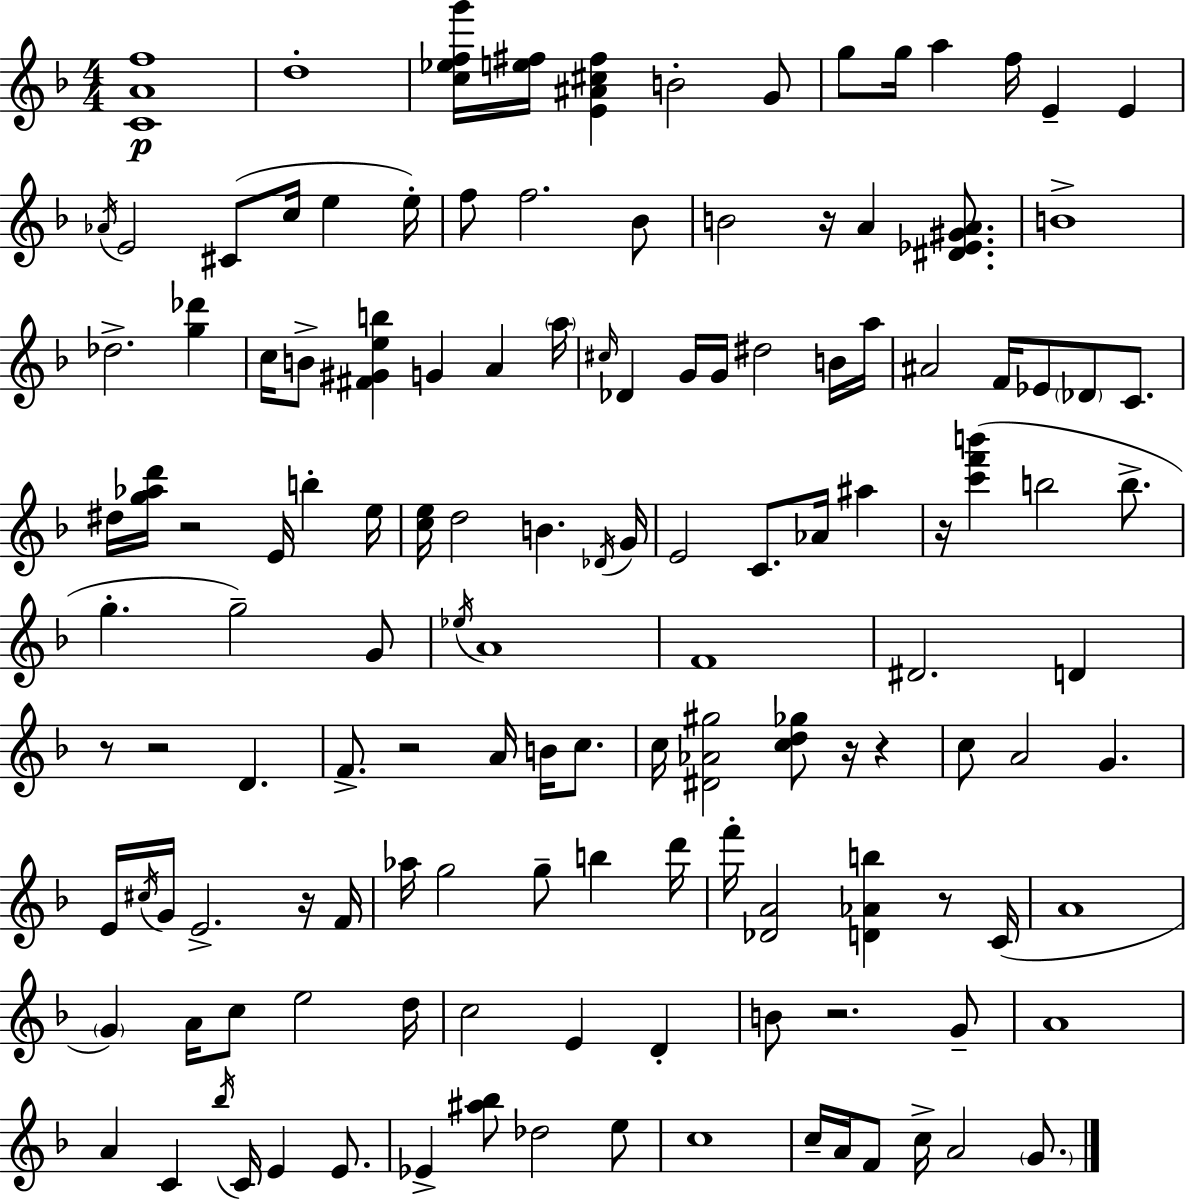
[C4,A4,F5]/w D5/w [C5,Eb5,F5,G6]/s [E5,F#5]/s [E4,A#4,C#5,F#5]/q B4/h G4/e G5/e G5/s A5/q F5/s E4/q E4/q {Ab4/s} E4/h C#4/e C5/s E5/q E5/s F5/e F5/h. Bb4/e B4/h R/s A4/q [D#4,Eb4,G#4,A4]/e. B4/w Db5/h. [G5,Db6]/q C5/s B4/e [F#4,G#4,E5,B5]/q G4/q A4/q A5/s {C#5/s} Db4/q G4/s G4/s D#5/h B4/s A5/s A#4/h F4/s Eb4/e Db4/e C4/e. D#5/s [G5,Ab5,D6]/s R/h E4/s B5/q E5/s [C5,E5]/s D5/h B4/q. {Db4/s} G4/s E4/h C4/e. Ab4/s A#5/q R/s [C6,F6,B6]/q B5/h B5/e. G5/q. G5/h G4/e {Eb5/s} A4/w F4/w D#4/h. D4/q R/e R/h D4/q. F4/e. R/h A4/s B4/s C5/e. C5/s [D#4,Ab4,G#5]/h [C5,D5,Gb5]/e R/s R/q C5/e A4/h G4/q. E4/s {C#5/s} G4/s E4/h. R/s F4/s Ab5/s G5/h G5/e B5/q D6/s F6/s [Db4,A4]/h [D4,Ab4,B5]/q R/e C4/s A4/w G4/q A4/s C5/e E5/h D5/s C5/h E4/q D4/q B4/e R/h. G4/e A4/w A4/q C4/q {Bb5/s} C4/s E4/q E4/e. Eb4/q [A#5,Bb5]/e Db5/h E5/e C5/w C5/s A4/s F4/e C5/s A4/h G4/e.